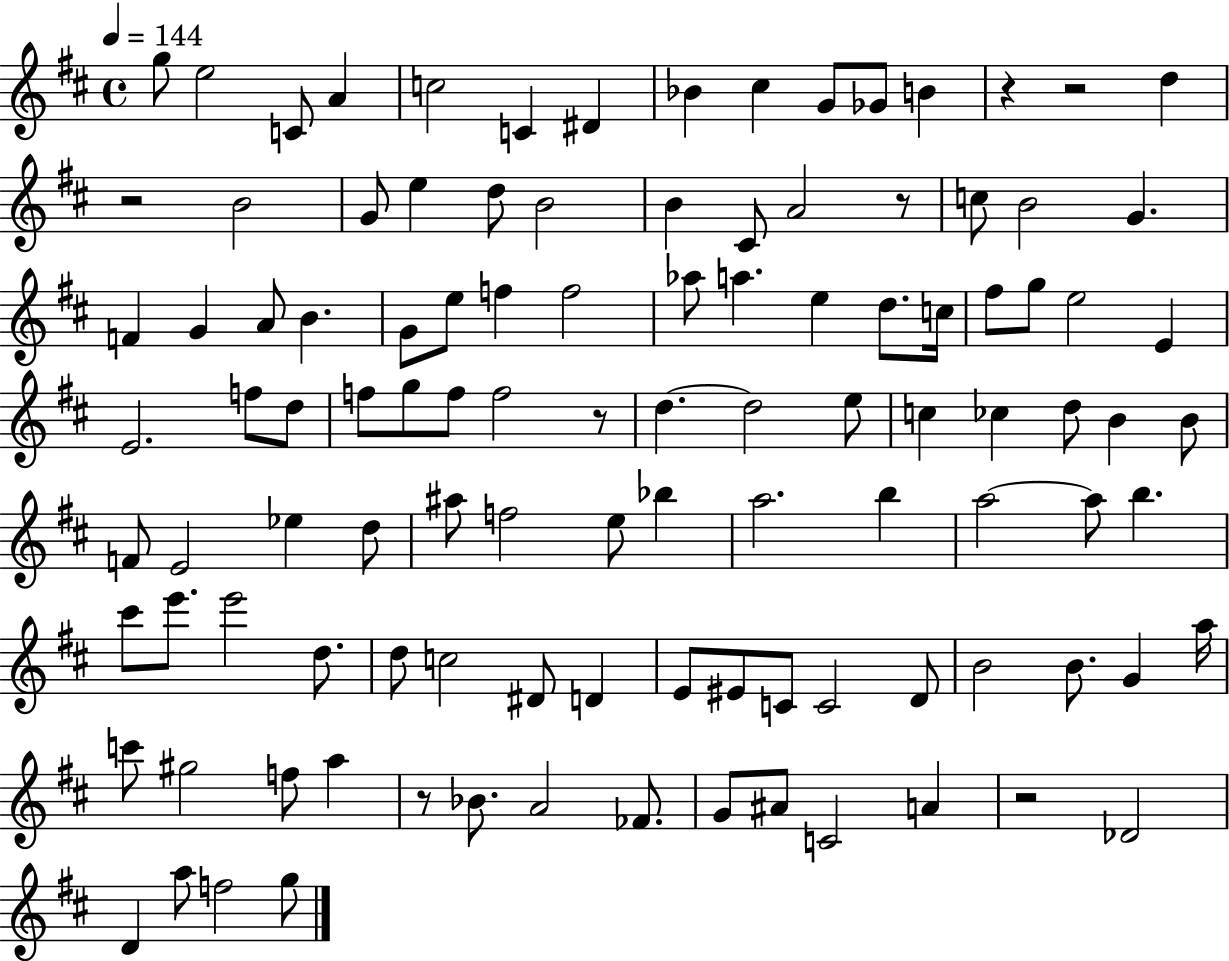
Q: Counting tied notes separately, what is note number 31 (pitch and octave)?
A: F5